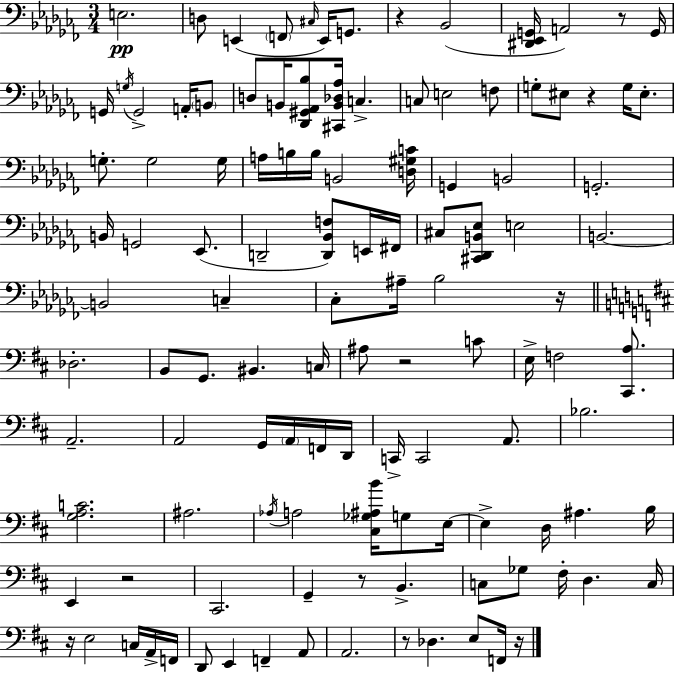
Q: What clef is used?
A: bass